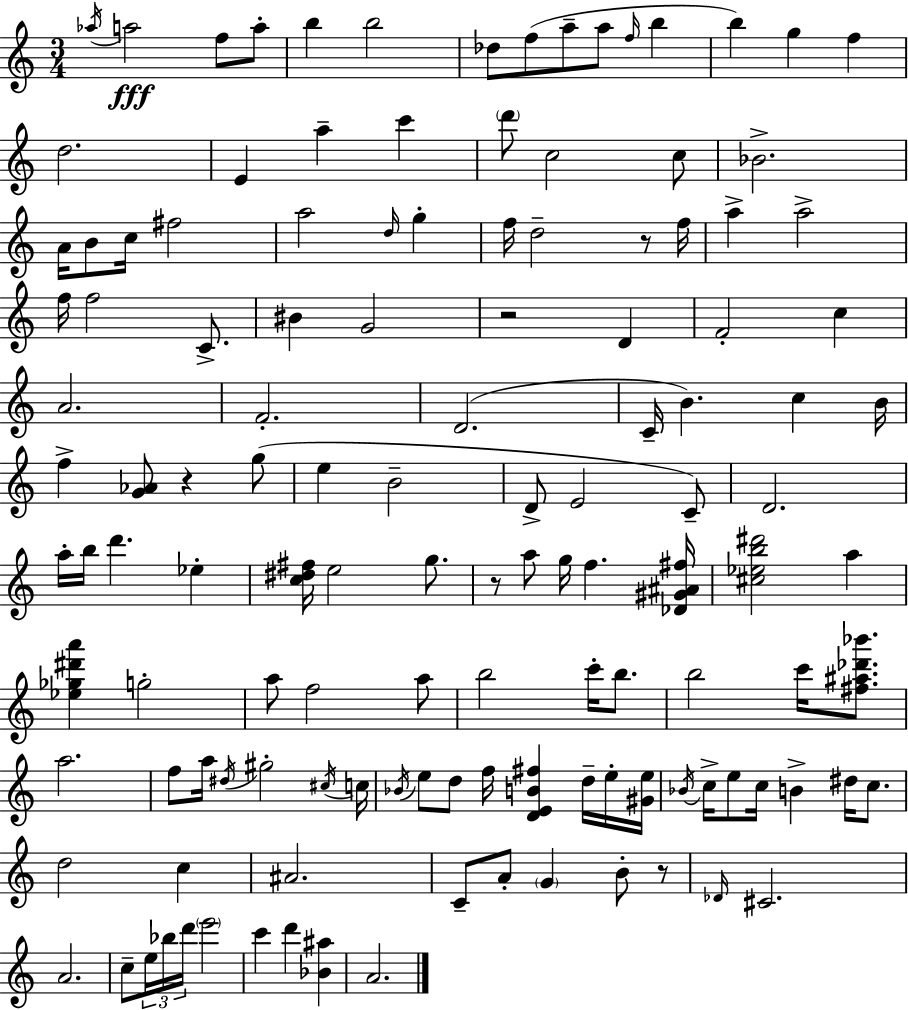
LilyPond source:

{
  \clef treble
  \numericTimeSignature
  \time 3/4
  \key c \major
  \acciaccatura { aes''16 }\fff a''2 f''8 a''8-. | b''4 b''2 | des''8 f''8( a''8-- a''8 \grace { f''16 } b''4 | b''4) g''4 f''4 | \break d''2. | e'4 a''4-- c'''4 | \parenthesize d'''8 c''2 c''8 | bes'2.-> | \break a'16 b'8 c''16 fis''2 | a''2 \grace { d''16 } g''4-. | f''16 d''2-- r8 f''16 | a''4-> a''2-> | \break f''16 f''2 c'8.-> | bis'4 g'2 | r2 d'4 | f'2-. c''4 | \break a'2. | f'2.-. | d'2.( | c'16-- b'4.) c''4 b'16 | \break f''4-> <g' aes'>8 r4 g''8( | e''4 b'2-- | d'8-> e'2 c'8--) | d'2. | \break a''16-. b''16 d'''4. ees''4-. | <c'' dis'' fis''>16 e''2 g''8. | r8 a''8 g''16 f''4. <des' gis' ais' fis''>16 | <cis'' ees'' b'' dis'''>2 a''4 | \break <ees'' ges'' dis''' a'''>4 g''2-. | a''8 f''2 a''8 | b''2 c'''16-. b''8. | b''2 c'''16 <fis'' ais'' des''' bes'''>8. | \break a''2. | f''8 a''16 \acciaccatura { dis''16 } gis''2-. \acciaccatura { cis''16 } c''16 | \acciaccatura { bes'16 } e''8 d''8 f''16 <d' e' b' fis''>4 d''16-- e''16-. <gis' e''>16 | \acciaccatura { bes'16 } c''16-> e''8 c''16 b'4-> dis''16 c''8. | \break d''2 c''4 | ais'2. | c'8-- a'8-. \parenthesize g'4 b'8-. r8 | \grace { des'16 } cis'2. | \break a'2. | c''8-- \tuplet 3/2 { e''16 bes''16 d'''16 } \parenthesize e'''2 | c'''4 d'''4 <bes' ais''>4 | a'2. | \break \bar "|."
}